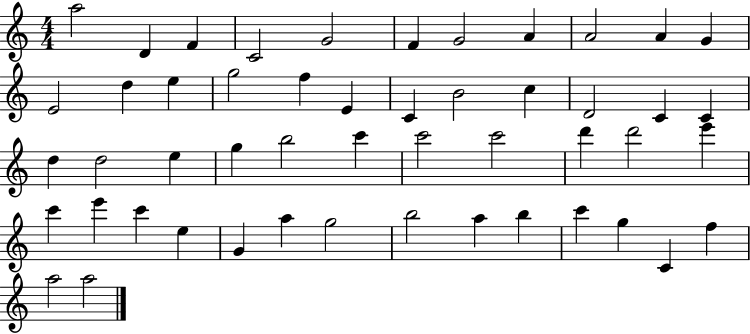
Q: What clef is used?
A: treble